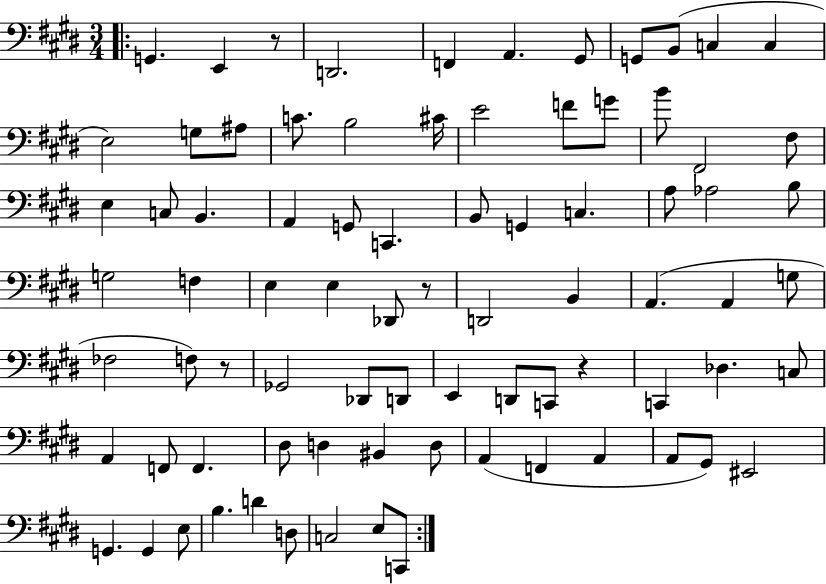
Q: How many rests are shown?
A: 4